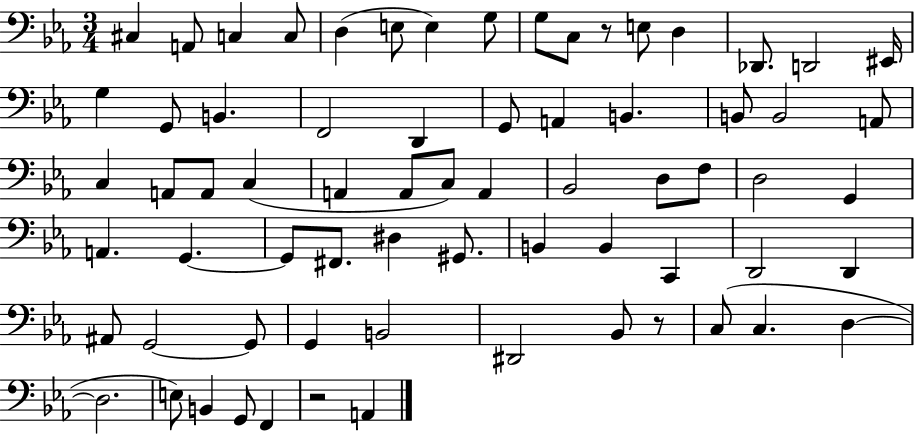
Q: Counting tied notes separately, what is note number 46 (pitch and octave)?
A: B2